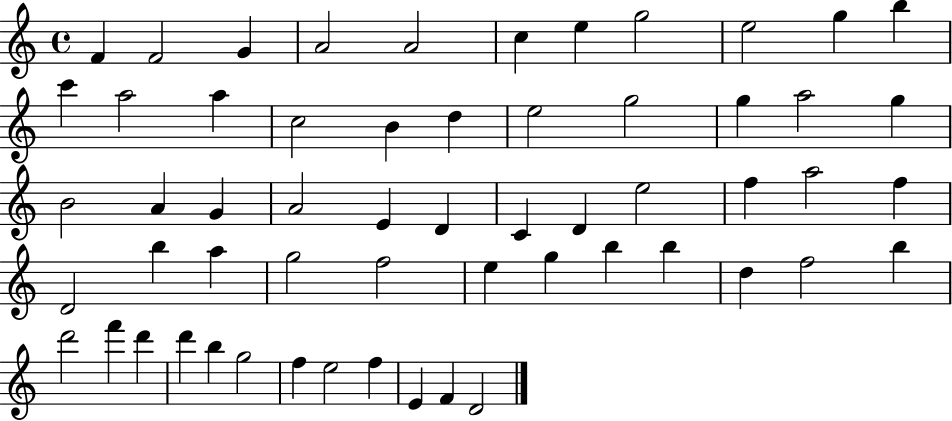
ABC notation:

X:1
T:
M:C
L:1/8
K:C
F2 F4 G2 | A4 A4 | c2 e2 g4 | e4 g2 b2 |
c'2 a4 a2 | c4 B2 d2 | e4 g4 | g2 a4 g2 |
B4 A2 G2 | A4 E2 D2 | C2 D2 e4 | f2 a4 f2 |
D4 b2 a2 | g4 f4 | e2 g2 b2 b2 | d2 f4 b2 |
d'4 f'2 d'2 | d'2 b2 g4 | f2 e4 f2 | E2 F2 D4 |]